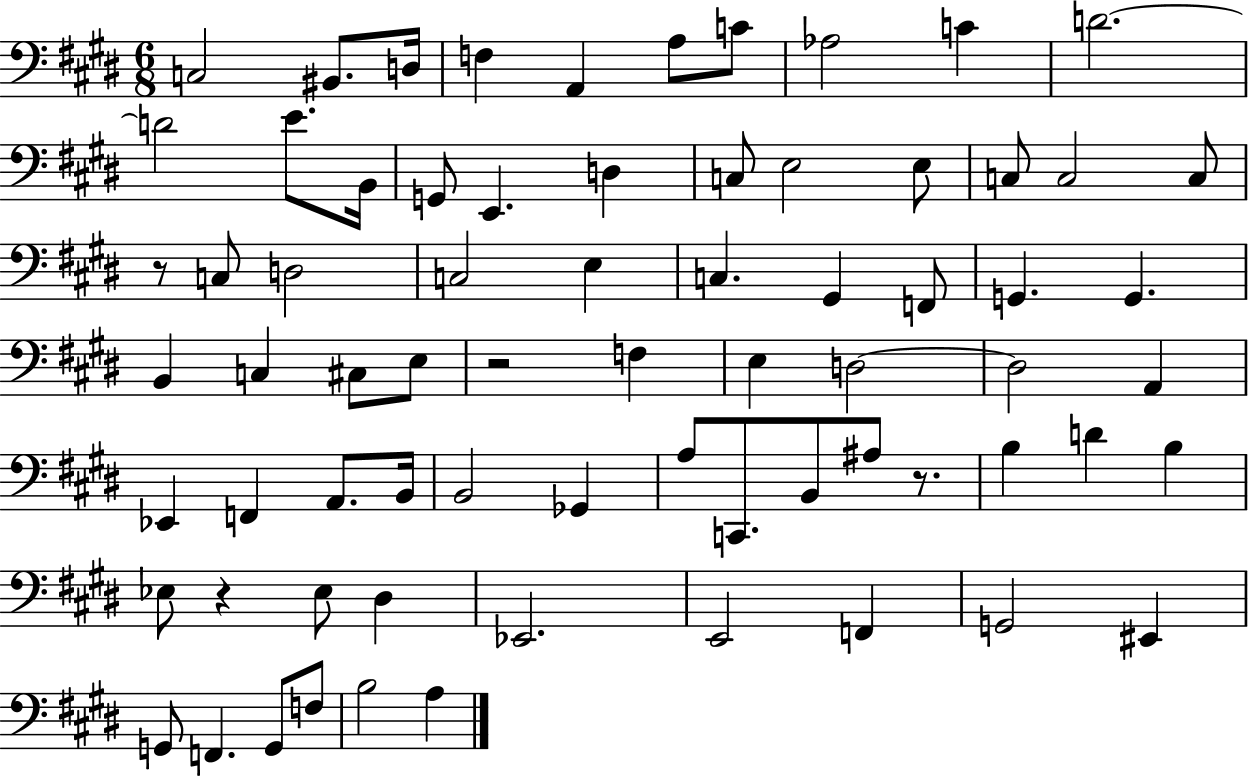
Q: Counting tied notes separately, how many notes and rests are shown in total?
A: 71